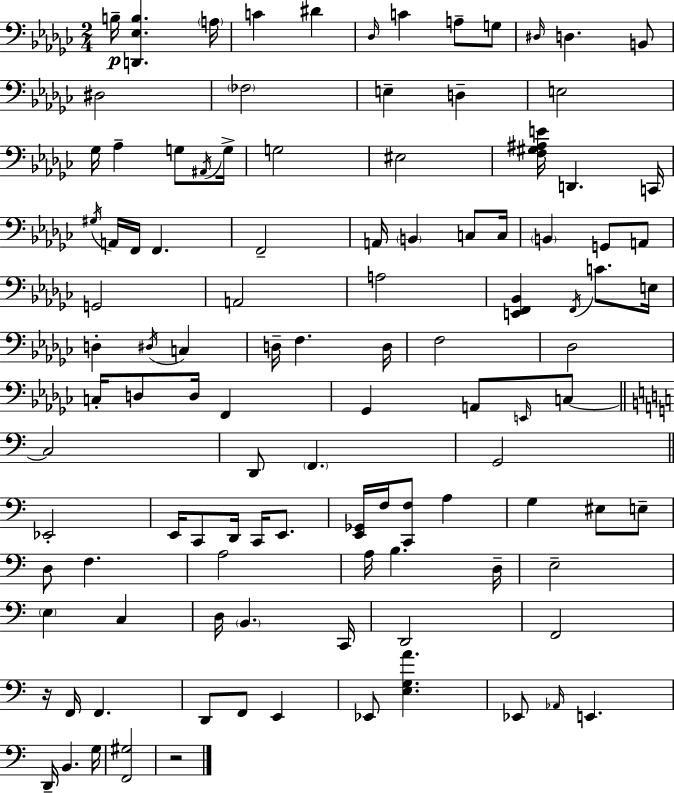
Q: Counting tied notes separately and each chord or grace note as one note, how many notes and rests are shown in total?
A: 109